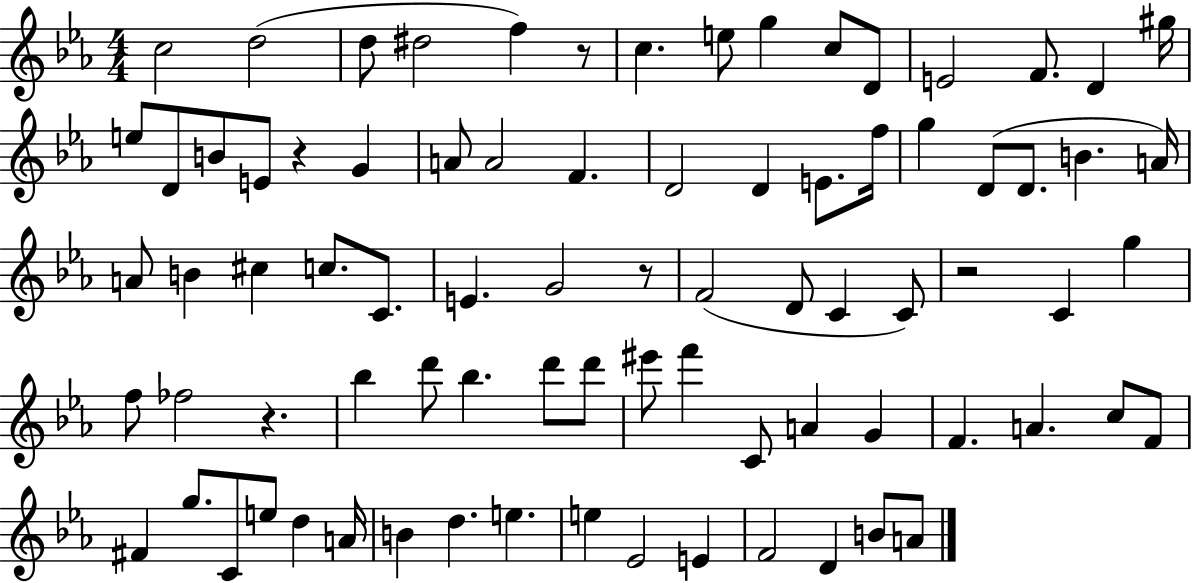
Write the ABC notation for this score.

X:1
T:
M:4/4
L:1/8
K:Eb
c4 (d4 | d ^d4 f2) z | c3 =e g2 c D | =E4 F3/2 D2 ^g/2 |
=e D =B =E z2 G2 | =A =A4 F3 | D4 D2 =E3/2 f/2 | g2 (D D3/2 =B3 =A/2) |
=A =B2 ^c2 =c3/2 =C3/2 | =E3 G4 z | (F4 D C2 C) | z4 C2 g2 |
f _f4 z3 | b2 d' b3 d' d' | ^e' f'2 C =A2 G2 | F3 =A3 c F |
^F2 g3/2 C =e d2 =A/2 | =B2 d3 =e3 | =e2 _E4 =E2 | F4 D2 =B =A |]